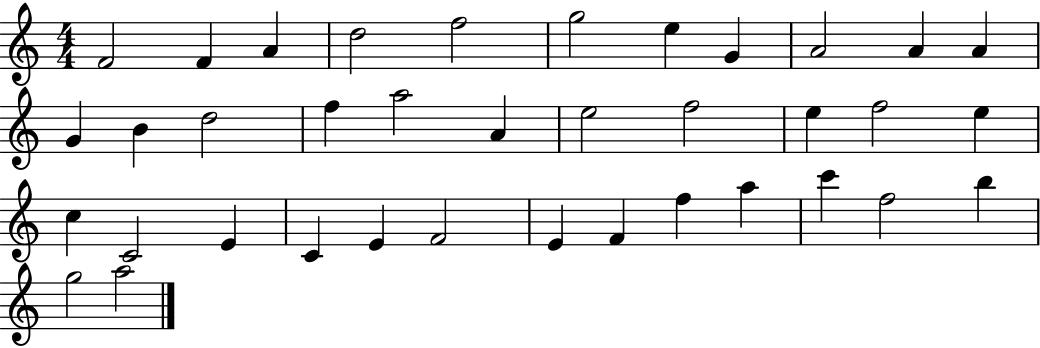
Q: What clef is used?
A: treble